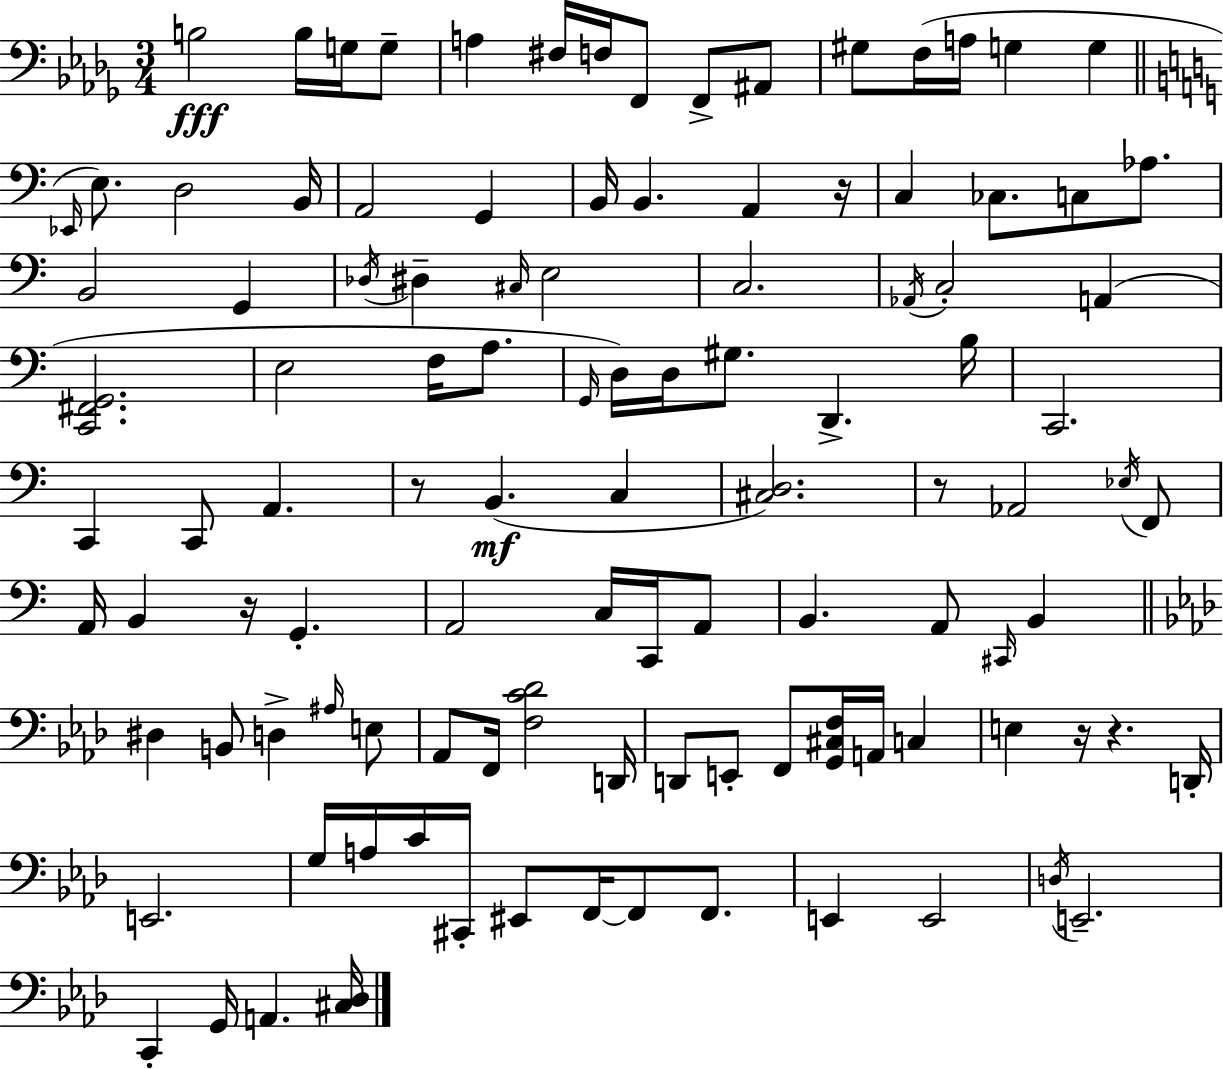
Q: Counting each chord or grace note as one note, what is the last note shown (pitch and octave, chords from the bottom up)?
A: [C#3,Db3]